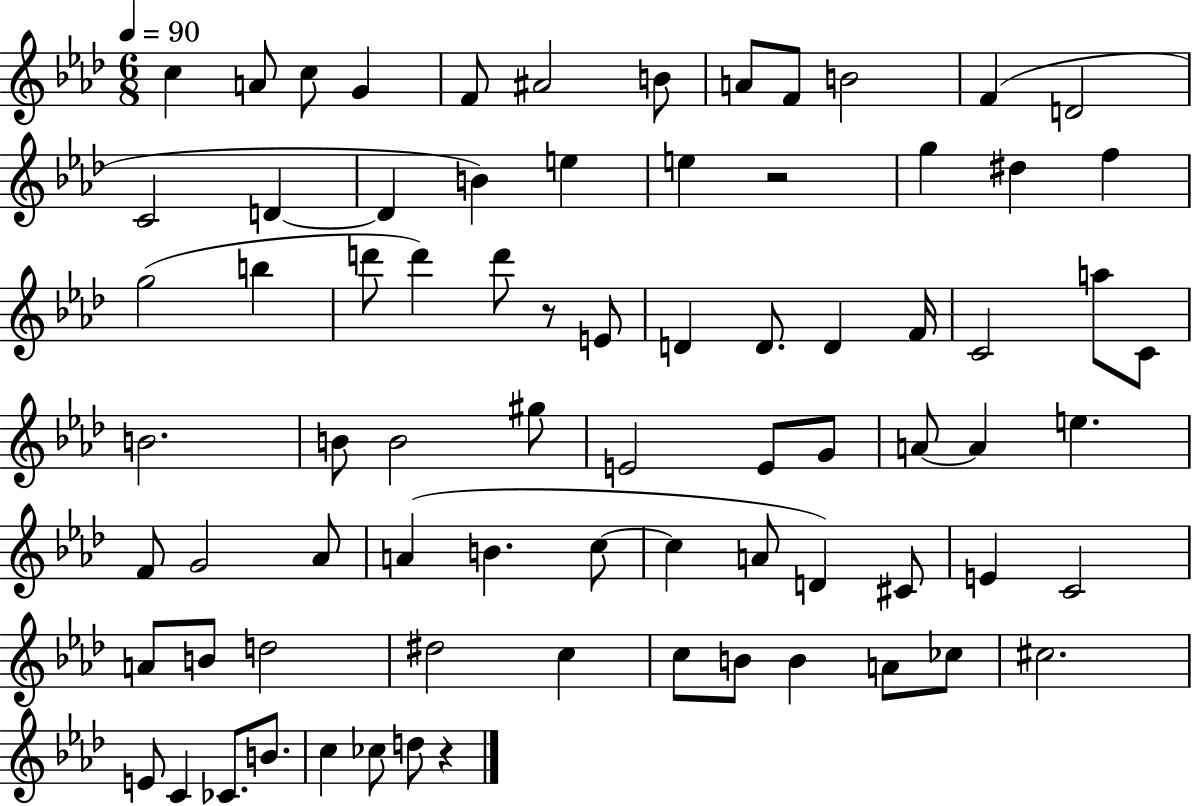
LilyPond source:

{
  \clef treble
  \numericTimeSignature
  \time 6/8
  \key aes \major
  \tempo 4 = 90
  c''4 a'8 c''8 g'4 | f'8 ais'2 b'8 | a'8 f'8 b'2 | f'4( d'2 | \break c'2 d'4~ | d'4 b'4) e''4 | e''4 r2 | g''4 dis''4 f''4 | \break g''2( b''4 | d'''8 d'''4) d'''8 r8 e'8 | d'4 d'8. d'4 f'16 | c'2 a''8 c'8 | \break b'2. | b'8 b'2 gis''8 | e'2 e'8 g'8 | a'8~ a'4 e''4. | \break f'8 g'2 aes'8 | a'4( b'4. c''8~ | c''4 a'8 d'4) cis'8 | e'4 c'2 | \break a'8 b'8 d''2 | dis''2 c''4 | c''8 b'8 b'4 a'8 ces''8 | cis''2. | \break e'8 c'4 ces'8. b'8. | c''4 ces''8 d''8 r4 | \bar "|."
}